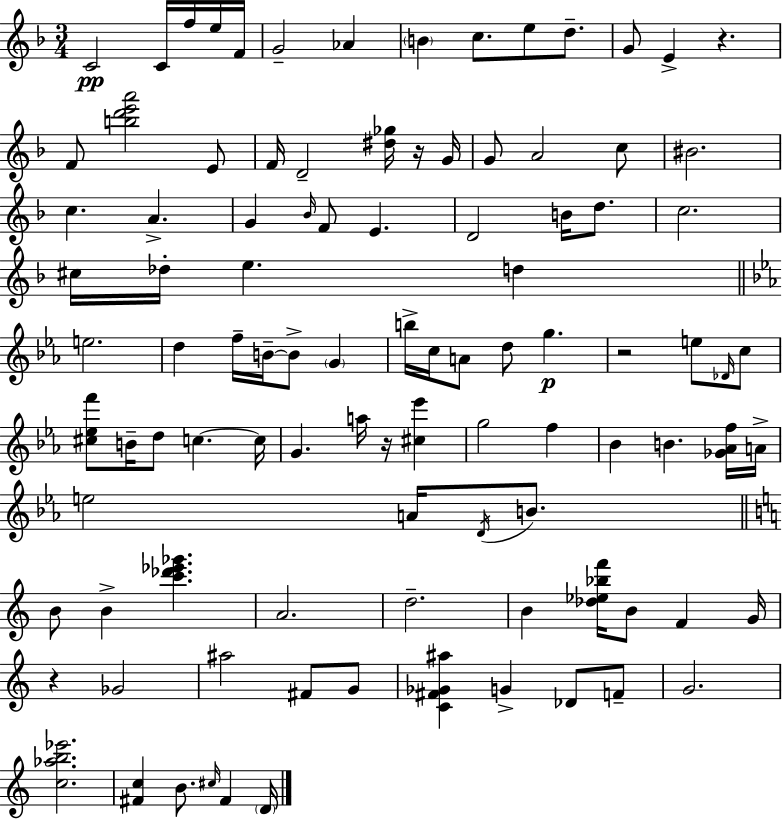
X:1
T:
M:3/4
L:1/8
K:Dm
!pp!C4 C/2 f/2 e/2 F/2 | !tenuto!G4 _A2 | =B2 c3/2 e !tenuto!d3/2 | G !accent!E2 z3 |
F [=bd'e'a']4 E | F/2 !tenuto!D4 [^d_g]/2 z/2 =G/2 | G A4 c | ^B6 |
c3 !accent!A3 | G2 {B/2} F E3 | D4 =B/2 d3/2 | c6 |
^c/2 ._d/2 e3 =d2 ||
K:Eb
=e6 | d2 !tenuto!f/2 !tenuto!=B/2- !accent!=B G2 | !accent!=b/2 c/2 =A d !p!g3 | z4 =e {_D/2} c |
[^cef'] !tenuto!=B/2 d =c3- =c/2 | G3 =a/2 z/2 [^ce']2 | g4 f2 | B2 =B3 [_GAf]/2 !accent!=A/2 |
=e4 =A/2 {/D/2} =B3/2 ||
K:Am
B !accent!B2 [c'_d'_e'_g']3 | A6 | !tenuto!d6 | B2 [_d_e_bf']/2 =B F2 G/2 |
z2 _G4 | ^a4 ^F G | [C^F_G^a]2 !accent!=G2 _D !tenuto!=F | G6 |
[c_ab_e']6 | [^Fc]2 B3/2 {^c/2} ^F2 D/2 |]